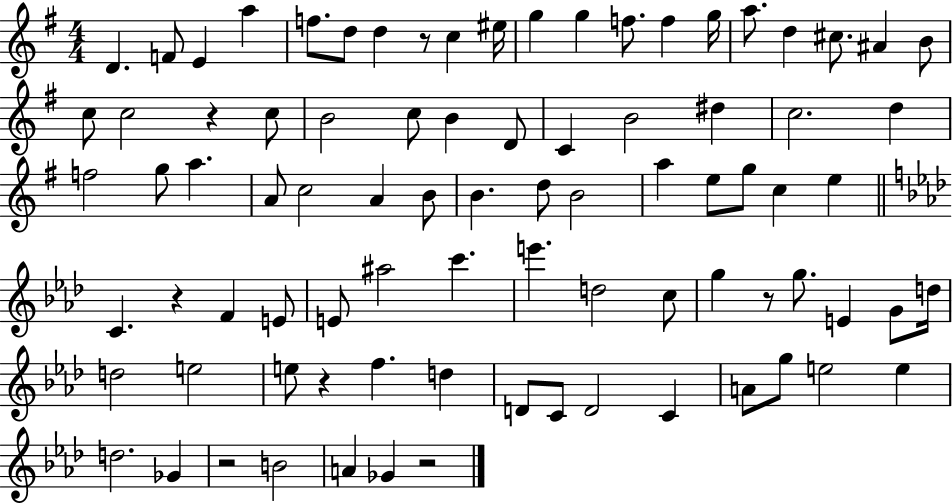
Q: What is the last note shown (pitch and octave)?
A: Gb4